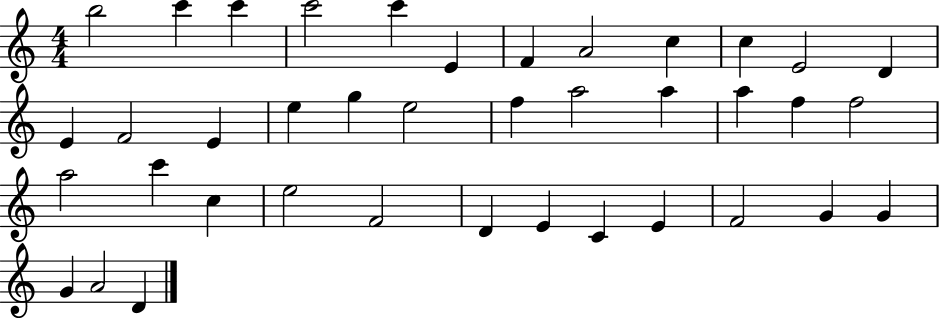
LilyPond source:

{
  \clef treble
  \numericTimeSignature
  \time 4/4
  \key c \major
  b''2 c'''4 c'''4 | c'''2 c'''4 e'4 | f'4 a'2 c''4 | c''4 e'2 d'4 | \break e'4 f'2 e'4 | e''4 g''4 e''2 | f''4 a''2 a''4 | a''4 f''4 f''2 | \break a''2 c'''4 c''4 | e''2 f'2 | d'4 e'4 c'4 e'4 | f'2 g'4 g'4 | \break g'4 a'2 d'4 | \bar "|."
}